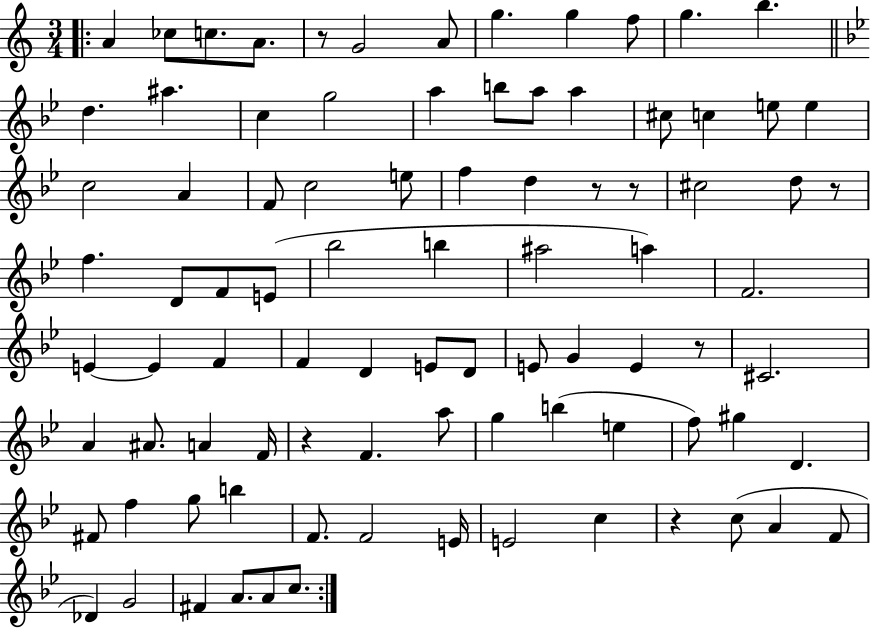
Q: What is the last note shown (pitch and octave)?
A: C5